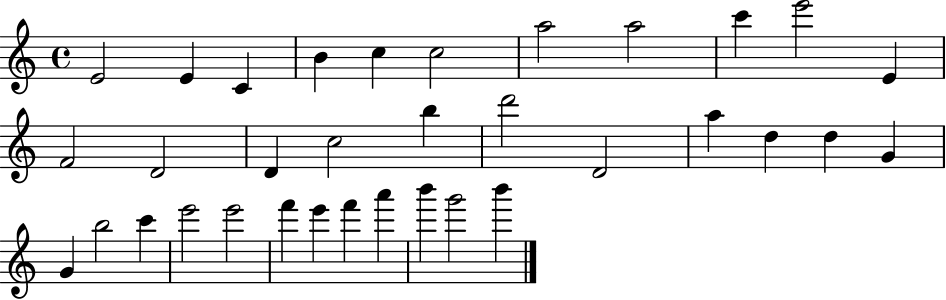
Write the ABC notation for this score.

X:1
T:
M:C
L:1/8
K:C
E4 E2 C2 | B2 c2 c4 | a4 a4 | c'2 e'4 E2 |
F4 D4 | D2 c4 b2 | d'4 D4 | a2 d2 d2 G2 |
G2 b4 c'2 | e'4 e'4 | f'2 e'2 f'2 a'2 | b'2 g'4 b'2 |]